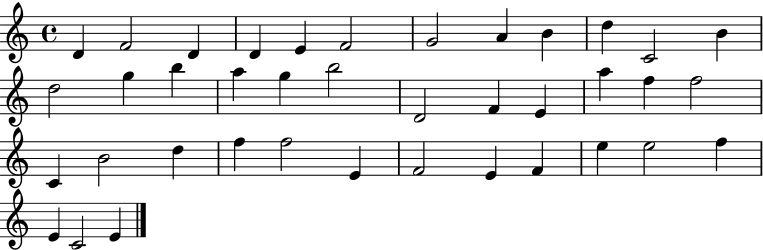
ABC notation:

X:1
T:
M:C
L:1/8
K:C
D2 F4 D2 | D2 E2 F4 | G4 A2 B2 | d2 C4 B2 |
d4 g2 b2 | a2 g2 b4 | D4 F2 E2 | a2 f2 f4 |
C2 B4 d2 | f2 f4 E2 | F4 E2 F2 | e2 e4 f2 |
E2 C4 E2 |]